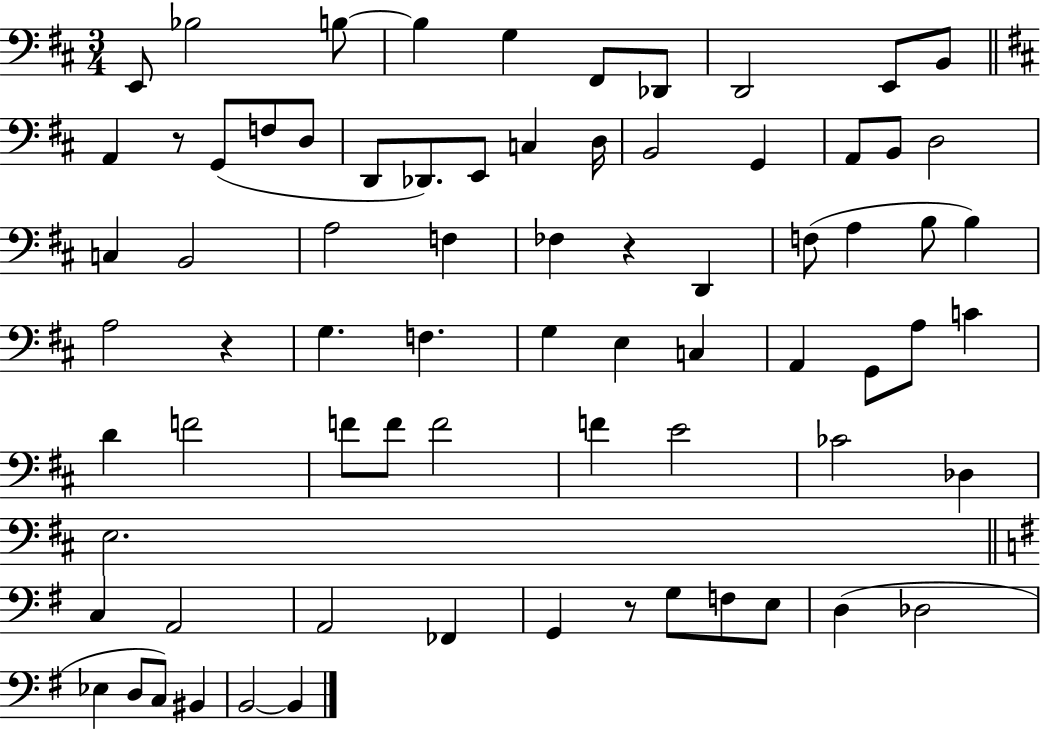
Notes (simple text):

E2/e Bb3/h B3/e B3/q G3/q F#2/e Db2/e D2/h E2/e B2/e A2/q R/e G2/e F3/e D3/e D2/e Db2/e. E2/e C3/q D3/s B2/h G2/q A2/e B2/e D3/h C3/q B2/h A3/h F3/q Fb3/q R/q D2/q F3/e A3/q B3/e B3/q A3/h R/q G3/q. F3/q. G3/q E3/q C3/q A2/q G2/e A3/e C4/q D4/q F4/h F4/e F4/e F4/h F4/q E4/h Cb4/h Db3/q E3/h. C3/q A2/h A2/h Fb2/q G2/q R/e G3/e F3/e E3/e D3/q Db3/h Eb3/q D3/e C3/e B#2/q B2/h B2/q